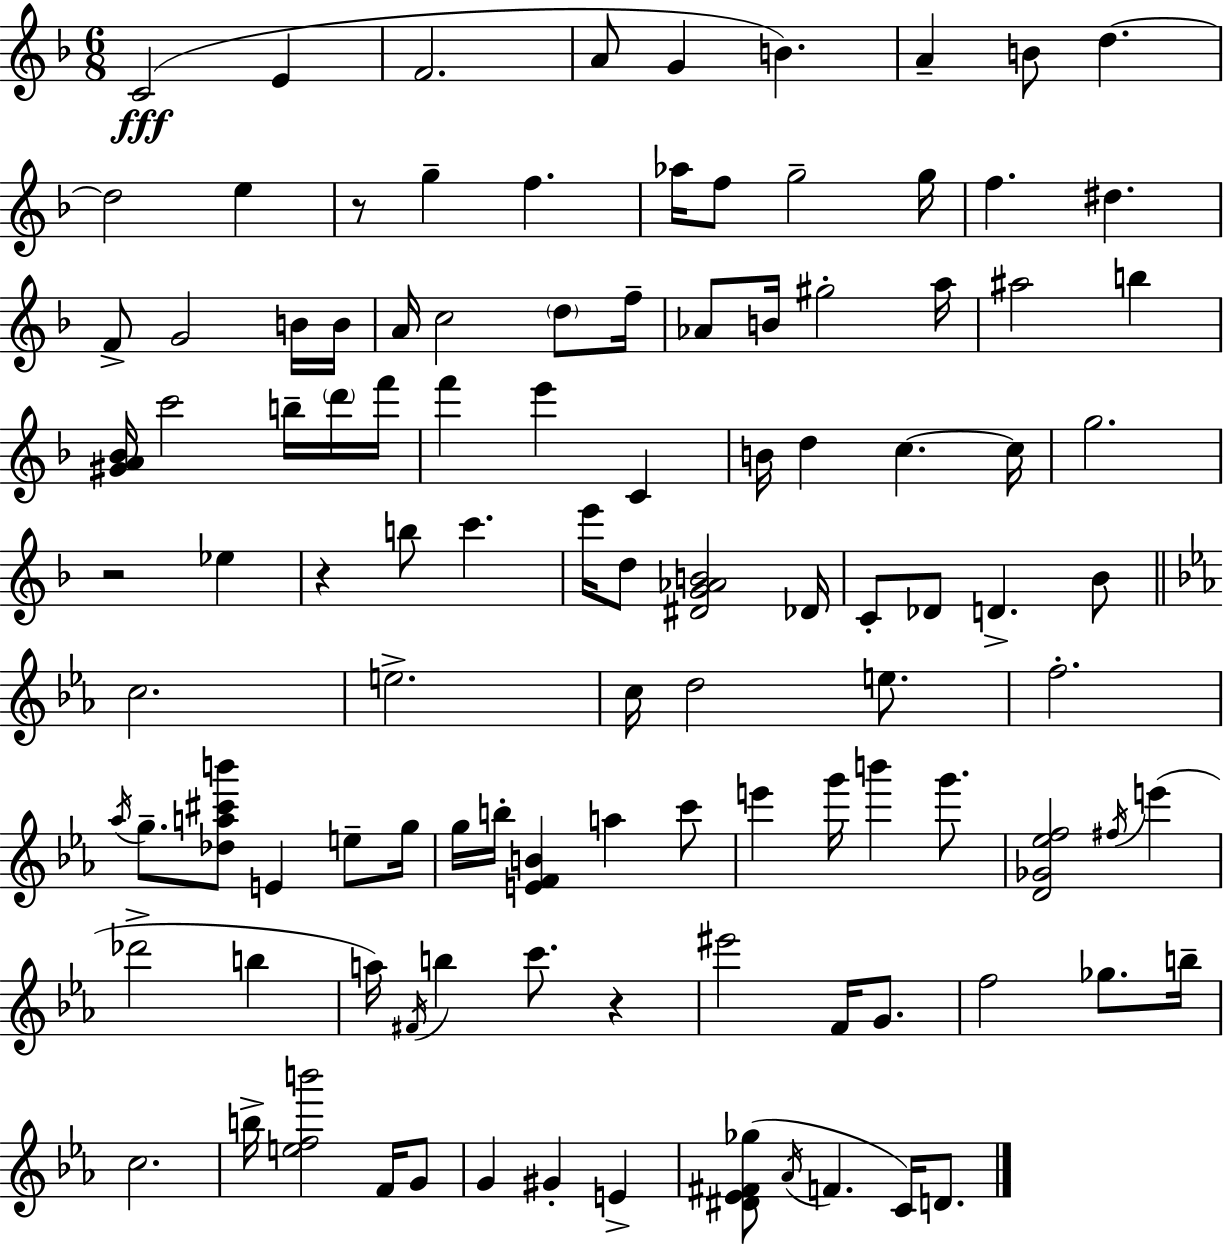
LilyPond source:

{
  \clef treble
  \numericTimeSignature
  \time 6/8
  \key f \major
  c'2(\fff e'4 | f'2. | a'8 g'4 b'4.) | a'4-- b'8 d''4.~ | \break d''2 e''4 | r8 g''4-- f''4. | aes''16 f''8 g''2-- g''16 | f''4. dis''4. | \break f'8-> g'2 b'16 b'16 | a'16 c''2 \parenthesize d''8 f''16-- | aes'8 b'16 gis''2-. a''16 | ais''2 b''4 | \break <gis' a' bes'>16 c'''2 b''16-- \parenthesize d'''16 f'''16 | f'''4 e'''4 c'4 | b'16 d''4 c''4.~ c''16 | g''2. | \break r2 ees''4 | r4 b''8 c'''4. | e'''16 d''8 <dis' g' aes' b'>2 des'16 | c'8-. des'8 d'4.-> bes'8 | \break \bar "||" \break \key c \minor c''2. | e''2.-> | c''16 d''2 e''8. | f''2.-. | \break \acciaccatura { aes''16 } g''8.-- <des'' a'' cis''' b'''>8 e'4 e''8-- g''16 | g''16 b''16-. <e' f' b'>4 a''4 c'''8 | e'''4 g'''16 b'''4 g'''8. | <d' ges' ees'' f''>2 \acciaccatura { fis''16 } e'''4( | \break des'''2-> b''4 | a''16) \acciaccatura { fis'16 } b''4 c'''8. r4 | eis'''2 f'16 g'8. | f''2 ges''8. b''16-- | \break c''2. | b''16-> <e'' f'' b'''>2 f'16 g'8 | g'4 gis'4-. e'4-> | <dis' ees' fis' ges''>8( \acciaccatura { aes'16 } f'4. c'16) d'8. | \break \bar "|."
}